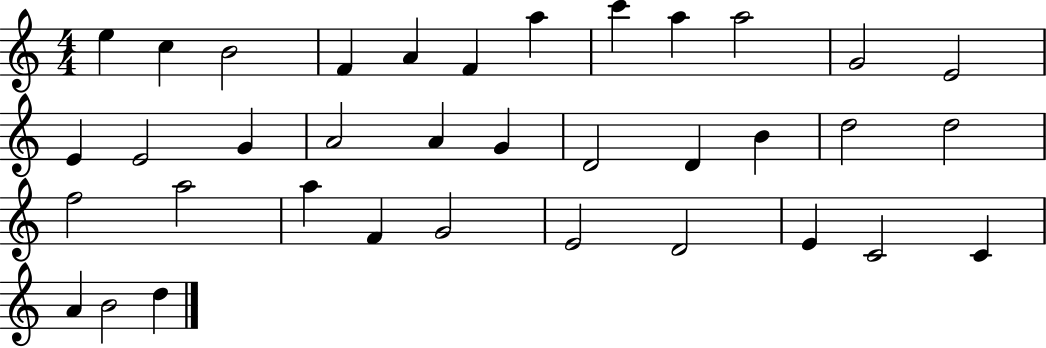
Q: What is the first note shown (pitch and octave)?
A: E5